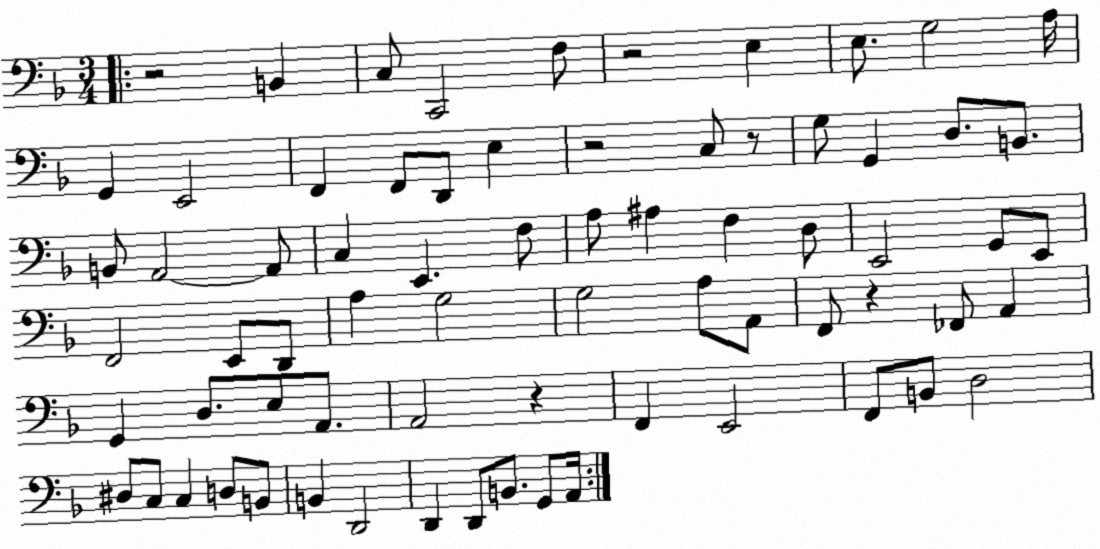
X:1
T:
M:3/4
L:1/8
K:F clef=bass
|: z4 =B,,2 | C, C,,4 F, | z4 E,2 | E,3/2 G,4 A,/2 |
G,,2 E,,4 | F,,2 F,, D,, E,2 | z4 C, z | G, G,,2 D,3/2 =B,,3/2 |
=B,, A,,4- A,, | C,2 E,,3 F, | A, ^A,2 F,2 D, | E,,4 G,, E,, |
F,,4 E,, D,, | A,2 G,4 | G,4 A, A,, | F,, z2 _F,, A,,2 |
G,,2 D,3/2 E, A,,3/2 | A,,4 z2 | F,,2 E,,4 | F,, =B,, D,4 |
^D, C, C,2 =D, =B,, | =B,,2 D,,4 | D,,2 D,, =B,,3/2 G,, A,,/2 :|